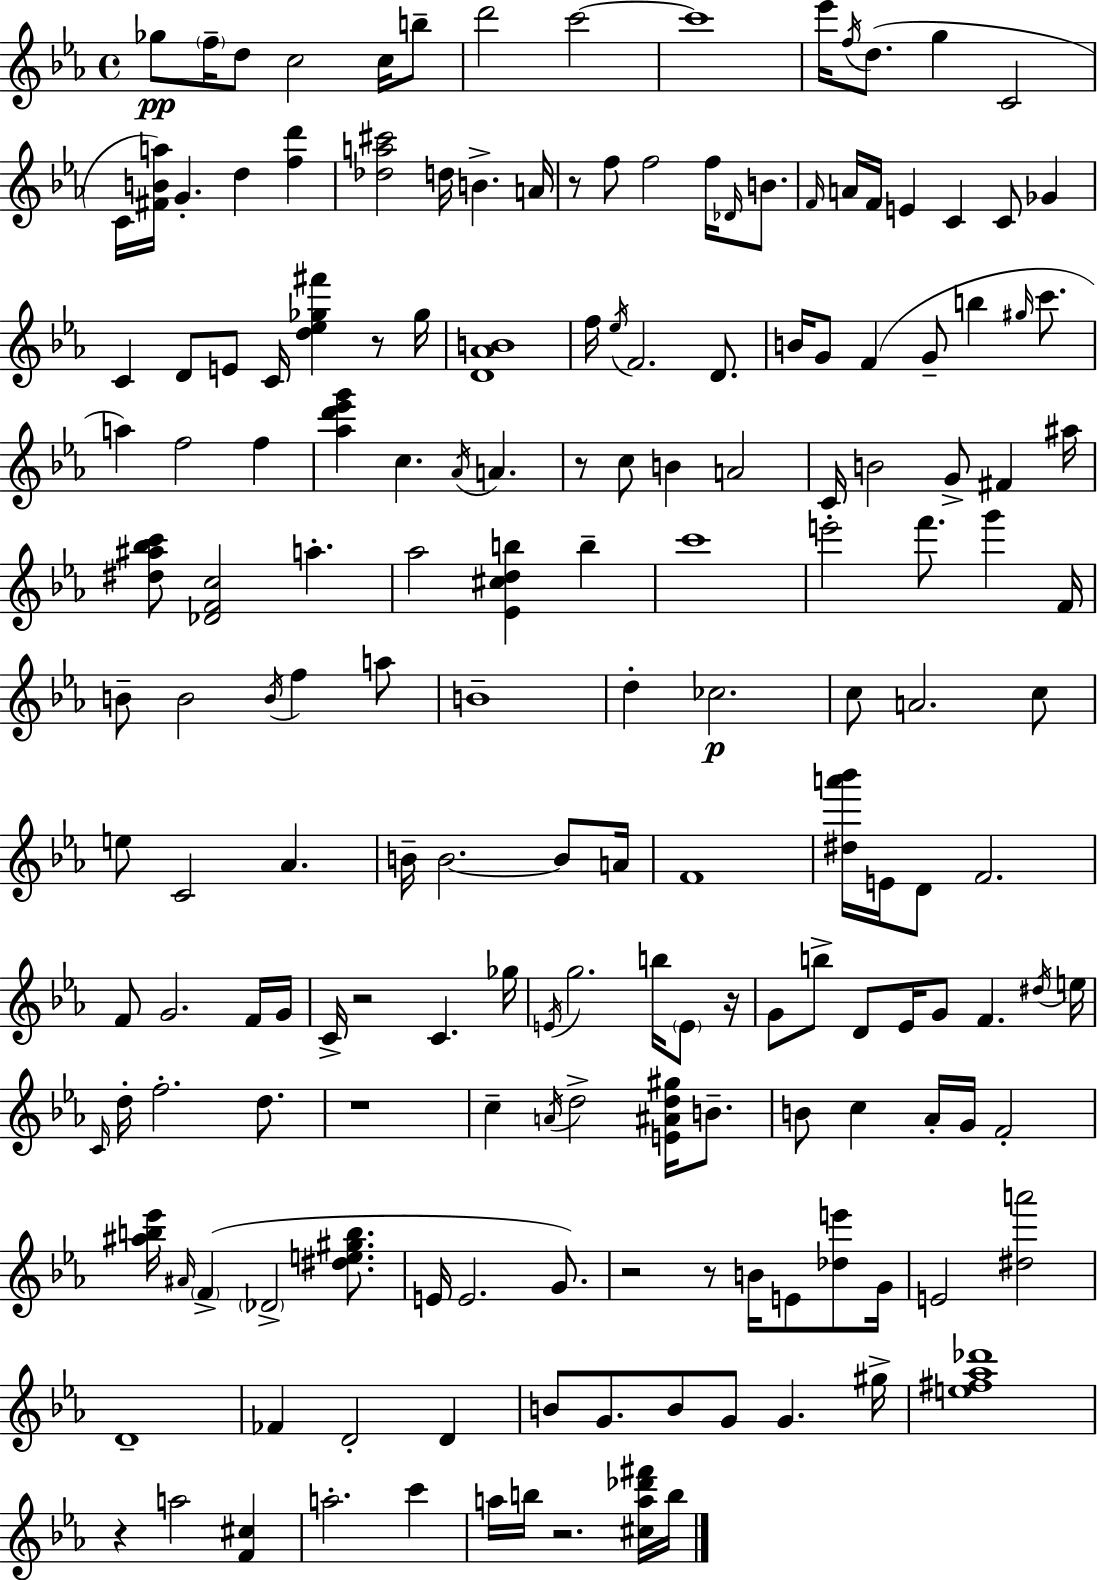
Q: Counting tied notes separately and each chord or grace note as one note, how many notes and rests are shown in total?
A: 178